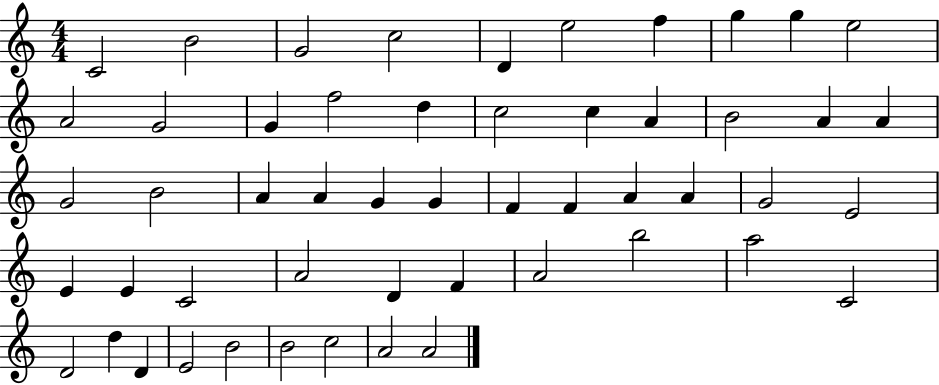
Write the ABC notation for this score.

X:1
T:
M:4/4
L:1/8
K:C
C4 B4 | G4 c4 | D2 e4 f2 | g2 g2 e4 |
A4 G4 | G2 f4 d2 | c4 c2 A2 | B4 A2 A2 |
G4 B4 | A2 A2 G2 G2 | F2 F2 A2 A2 | G4 E4 |
E2 E2 C4 | A4 D2 F2 | A4 b4 | a4 C4 |
D4 d2 D2 | E4 B4 | B4 c4 | A4 A4 |]